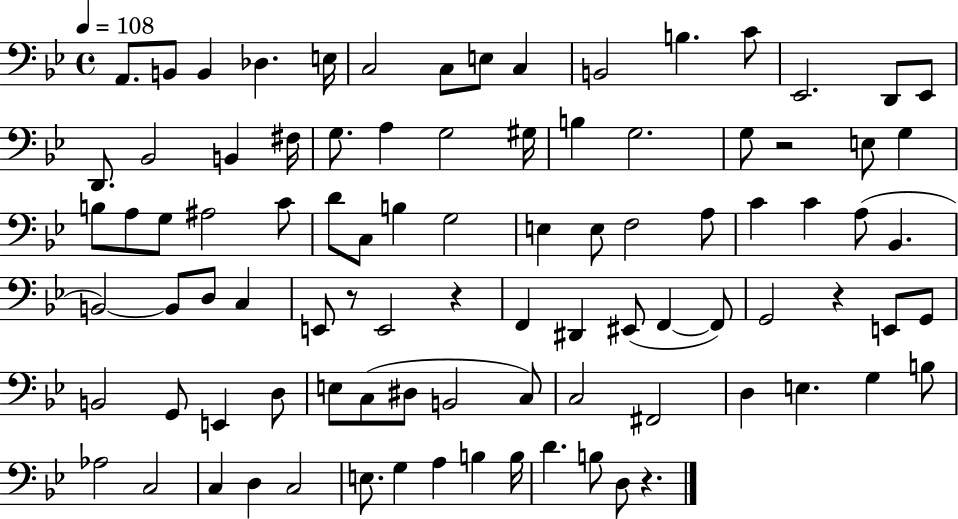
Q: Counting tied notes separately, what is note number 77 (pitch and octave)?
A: C3